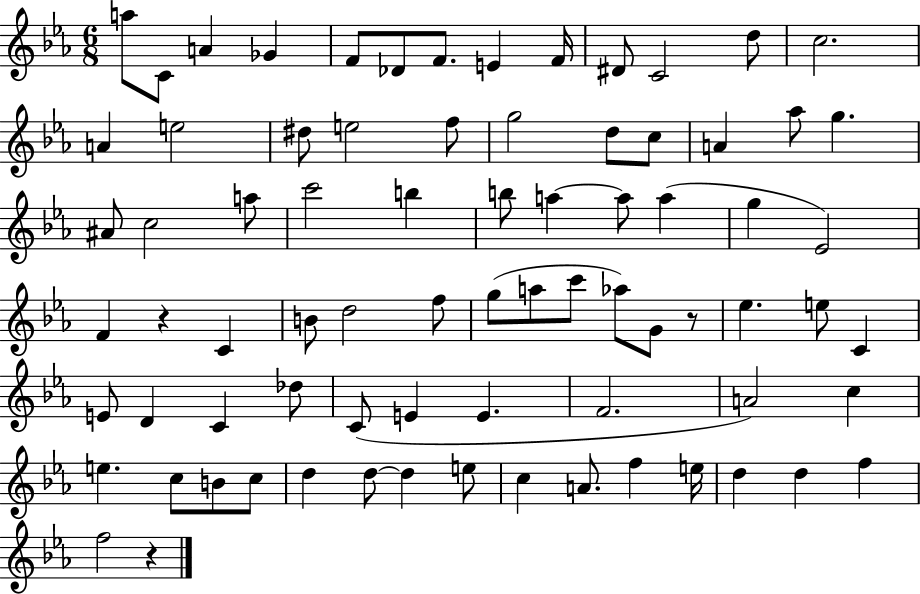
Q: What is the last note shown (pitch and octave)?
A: F5